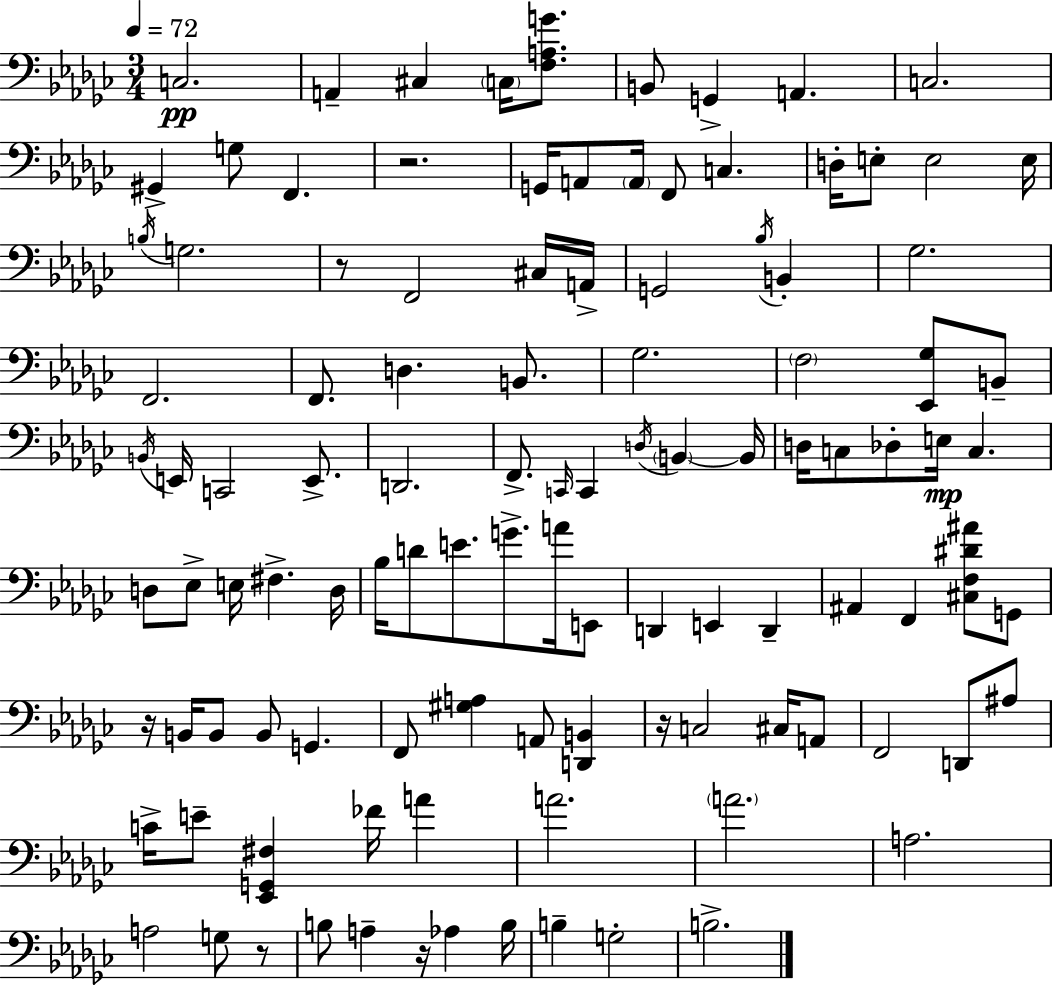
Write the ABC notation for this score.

X:1
T:
M:3/4
L:1/8
Q:1/4=72
K:Ebm clef=bass
!pp!=C,6 | !tenuto!=A,,2 ^C,2 =C,/2 [F,=A,=G]3/2 | =B,, !accent!=G,,2 =A,,3 | =C,6 |
!accent!^G,,2 =G, F,,3 | z6 | =G,,/2 =A,, =A,,/2 F,, =C,3 | .=D,/2 .=E, =E,4 =E,/2 |
{/=B,/2} =G,6 | z F,,4 ^C,/2 !accent!=A,,/2 | =G,,4 {/B,/2} .=B,,2 | G,6 |
F,,6 | F,,3/2 =D,3 =B,,3/2 | G,6 | F,4 [E,,G,] !tenuto!=B,, |
{/=B,,/2} =E,,/2 =C,,4 !accent!=E,,3/2 | =D,,6 | !accent!F,,3/2 {=C,,/2} =C,,2 {/=D,/2} =B,,2- =B,,/2 | =D,/2 =C, ._D, !mp!=E,/2 =C,3 |
=D, !accent!E, =E,/2 !accent!^F,3 =D,/2 | B,/2 =D =E3/2 !accent!=G3/2 =A/2 =E,, | =D,,2 =E,,2 !tenuto!=D,,2 | ^A,,2 F,,2 [^C,F,^D^A] =G,, |
z/2 =B,,/2 =B,, =B,, =G,,3 | F,, [^G,=A,]2 =A,, [=D,,=B,,]2 | z/2 =C,4 ^C,/2 =A,, | F,,4 =D,, ^A, |
!accent!=C/2 !tenuto!=E [_E,,=G,,^F,]2 _F/2 =A2 | =A6 | =A6 | =A,6 |
=A,4 =G, z | =B, !tenuto!=A,2 z/2 _A,2 =B,/2 | !tenuto!=B,2 .=G,4 | !accent!=B,6 |]